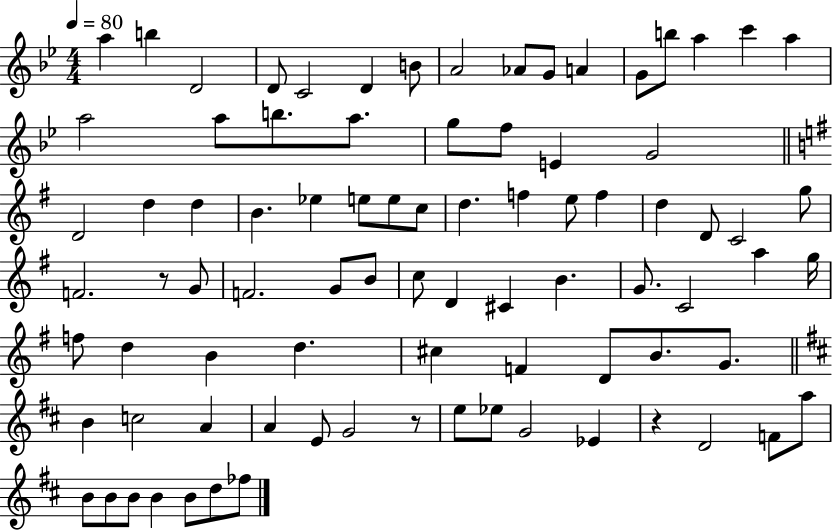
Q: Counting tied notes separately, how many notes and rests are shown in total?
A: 85